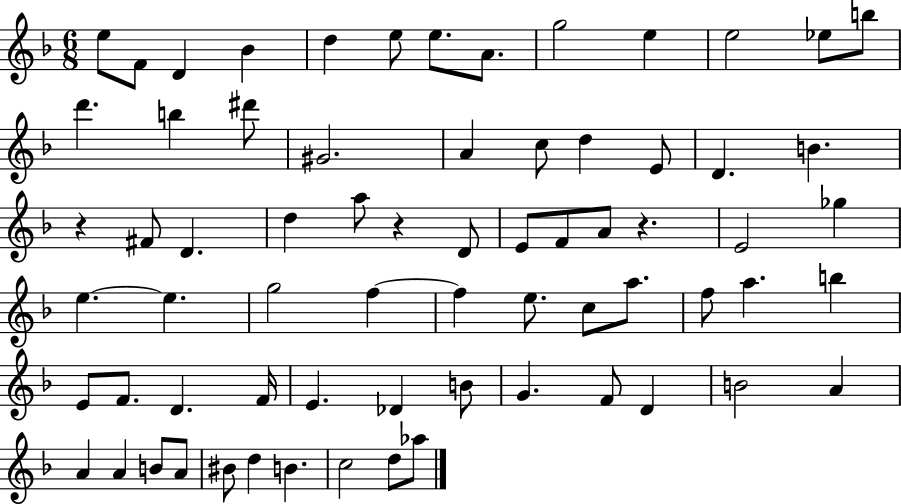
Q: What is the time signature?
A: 6/8